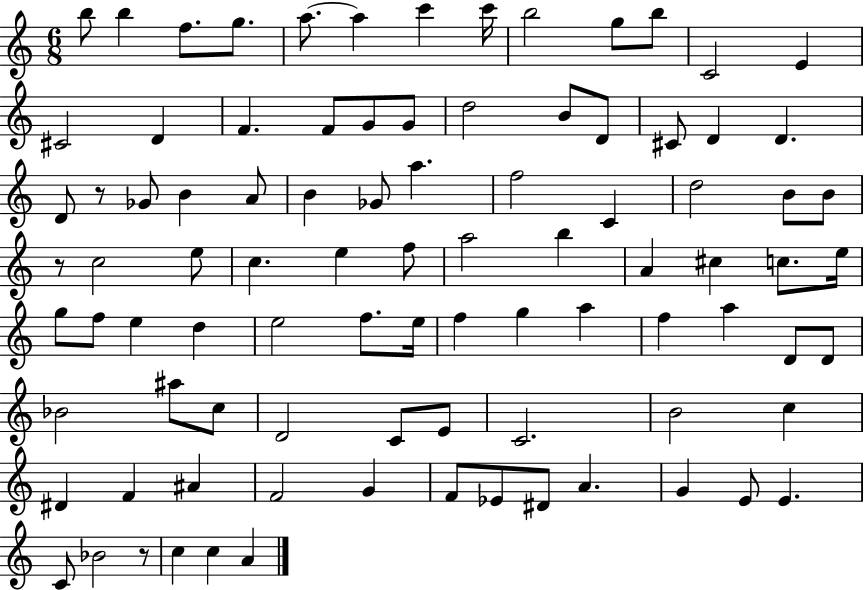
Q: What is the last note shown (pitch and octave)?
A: A4